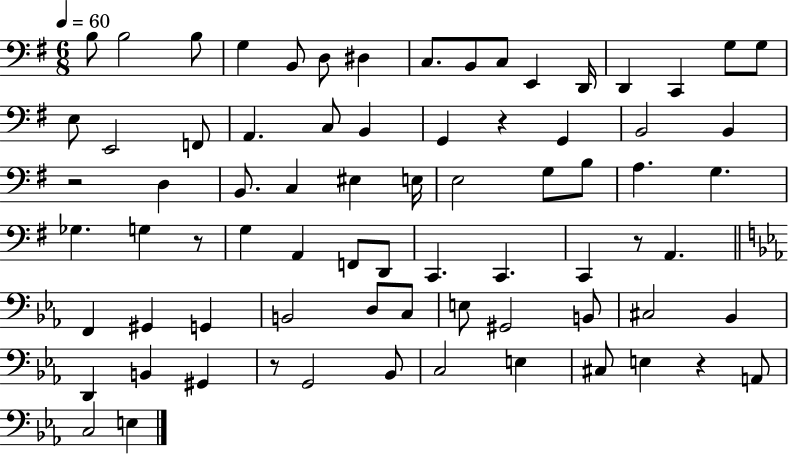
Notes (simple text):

B3/e B3/h B3/e G3/q B2/e D3/e D#3/q C3/e. B2/e C3/e E2/q D2/s D2/q C2/q G3/e G3/e E3/e E2/h F2/e A2/q. C3/e B2/q G2/q R/q G2/q B2/h B2/q R/h D3/q B2/e. C3/q E#3/q E3/s E3/h G3/e B3/e A3/q. G3/q. Gb3/q. G3/q R/e G3/q A2/q F2/e D2/e C2/q. C2/q. C2/q R/e A2/q. F2/q G#2/q G2/q B2/h D3/e C3/e E3/e G#2/h B2/e C#3/h Bb2/q D2/q B2/q G#2/q R/e G2/h Bb2/e C3/h E3/q C#3/e E3/q R/q A2/e C3/h E3/q